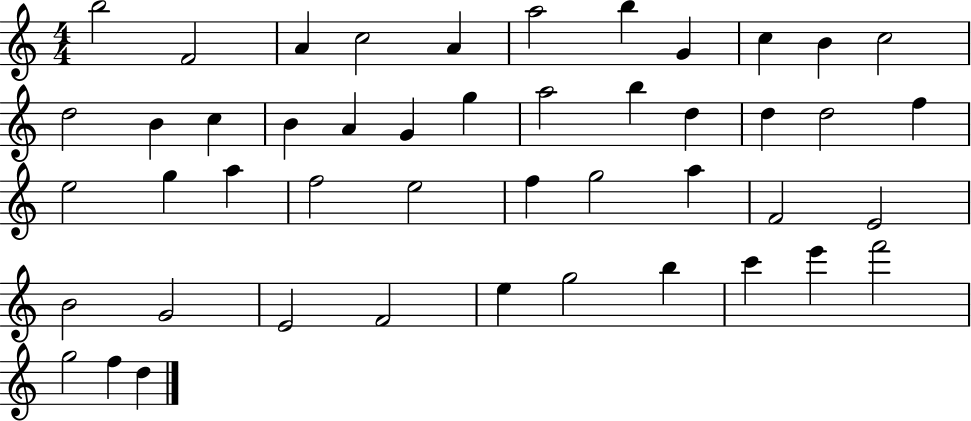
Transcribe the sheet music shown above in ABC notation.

X:1
T:
M:4/4
L:1/8
K:C
b4 F4 | A2 c4 A2 | a4 b2 G2 | c2 B2 c4 |
d4 B2 c2 | B2 A2 G2 g2 | a4 b2 d2 | d2 d4 f2 |
e4 g2 a2 | f4 e4 | f2 g4 a2 | F4 E4 |
B4 G4 | E4 F4 | e2 g4 b2 | c'2 e'2 f'4 |
g4 f2 d2 |]